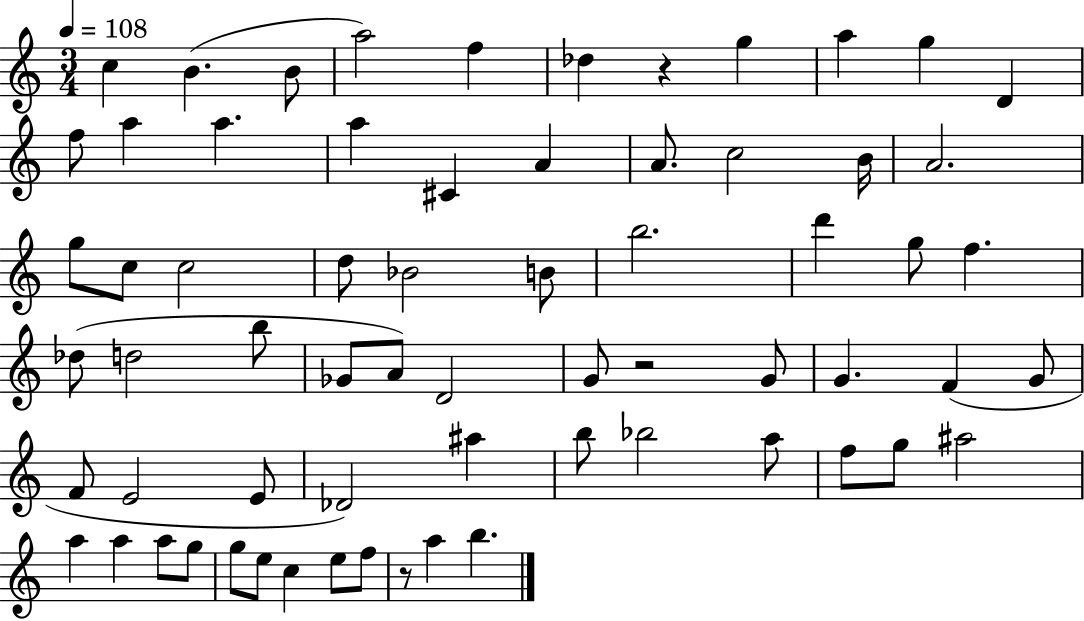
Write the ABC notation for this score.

X:1
T:
M:3/4
L:1/8
Q:1/4=108
K:C
c2 (B3 B | a4) f2 | _d2 z2 g2 | a2 g2 D2 |
f a2 a3 | a2 ^C2 A2 | A3/2 c4 B/2 | A6 |
g c c4 | d _B4 =B | b6 | d'2 g f3 |
(_d =d4 b | _G A) D4 | G z4 G | G3 (F2 G |
F E4 E | _D4) ^a2 | b _b4 a | f g ^a4 |
a2 a2 a g | g e c2 e f | z a2 b3 |]